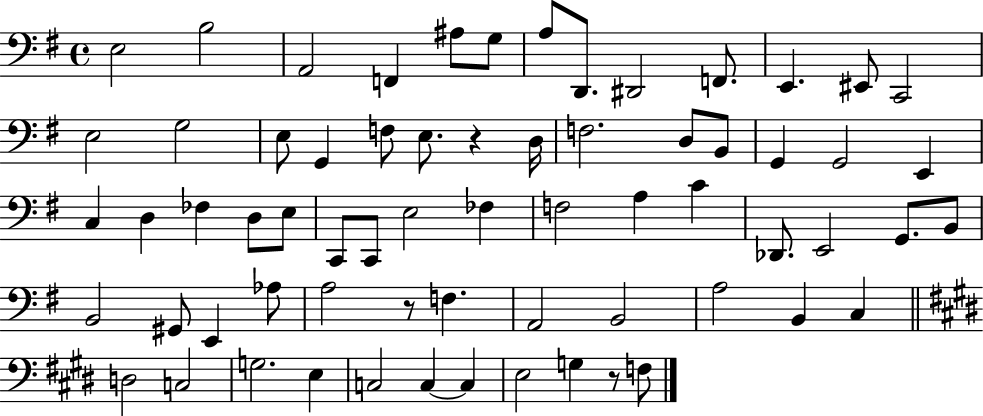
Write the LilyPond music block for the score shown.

{
  \clef bass
  \time 4/4
  \defaultTimeSignature
  \key g \major
  e2 b2 | a,2 f,4 ais8 g8 | a8 d,8. dis,2 f,8. | e,4. eis,8 c,2 | \break e2 g2 | e8 g,4 f8 e8. r4 d16 | f2. d8 b,8 | g,4 g,2 e,4 | \break c4 d4 fes4 d8 e8 | c,8 c,8 e2 fes4 | f2 a4 c'4 | des,8. e,2 g,8. b,8 | \break b,2 gis,8 e,4 aes8 | a2 r8 f4. | a,2 b,2 | a2 b,4 c4 | \break \bar "||" \break \key e \major d2 c2 | g2. e4 | c2 c4~ c4 | e2 g4 r8 f8 | \break \bar "|."
}